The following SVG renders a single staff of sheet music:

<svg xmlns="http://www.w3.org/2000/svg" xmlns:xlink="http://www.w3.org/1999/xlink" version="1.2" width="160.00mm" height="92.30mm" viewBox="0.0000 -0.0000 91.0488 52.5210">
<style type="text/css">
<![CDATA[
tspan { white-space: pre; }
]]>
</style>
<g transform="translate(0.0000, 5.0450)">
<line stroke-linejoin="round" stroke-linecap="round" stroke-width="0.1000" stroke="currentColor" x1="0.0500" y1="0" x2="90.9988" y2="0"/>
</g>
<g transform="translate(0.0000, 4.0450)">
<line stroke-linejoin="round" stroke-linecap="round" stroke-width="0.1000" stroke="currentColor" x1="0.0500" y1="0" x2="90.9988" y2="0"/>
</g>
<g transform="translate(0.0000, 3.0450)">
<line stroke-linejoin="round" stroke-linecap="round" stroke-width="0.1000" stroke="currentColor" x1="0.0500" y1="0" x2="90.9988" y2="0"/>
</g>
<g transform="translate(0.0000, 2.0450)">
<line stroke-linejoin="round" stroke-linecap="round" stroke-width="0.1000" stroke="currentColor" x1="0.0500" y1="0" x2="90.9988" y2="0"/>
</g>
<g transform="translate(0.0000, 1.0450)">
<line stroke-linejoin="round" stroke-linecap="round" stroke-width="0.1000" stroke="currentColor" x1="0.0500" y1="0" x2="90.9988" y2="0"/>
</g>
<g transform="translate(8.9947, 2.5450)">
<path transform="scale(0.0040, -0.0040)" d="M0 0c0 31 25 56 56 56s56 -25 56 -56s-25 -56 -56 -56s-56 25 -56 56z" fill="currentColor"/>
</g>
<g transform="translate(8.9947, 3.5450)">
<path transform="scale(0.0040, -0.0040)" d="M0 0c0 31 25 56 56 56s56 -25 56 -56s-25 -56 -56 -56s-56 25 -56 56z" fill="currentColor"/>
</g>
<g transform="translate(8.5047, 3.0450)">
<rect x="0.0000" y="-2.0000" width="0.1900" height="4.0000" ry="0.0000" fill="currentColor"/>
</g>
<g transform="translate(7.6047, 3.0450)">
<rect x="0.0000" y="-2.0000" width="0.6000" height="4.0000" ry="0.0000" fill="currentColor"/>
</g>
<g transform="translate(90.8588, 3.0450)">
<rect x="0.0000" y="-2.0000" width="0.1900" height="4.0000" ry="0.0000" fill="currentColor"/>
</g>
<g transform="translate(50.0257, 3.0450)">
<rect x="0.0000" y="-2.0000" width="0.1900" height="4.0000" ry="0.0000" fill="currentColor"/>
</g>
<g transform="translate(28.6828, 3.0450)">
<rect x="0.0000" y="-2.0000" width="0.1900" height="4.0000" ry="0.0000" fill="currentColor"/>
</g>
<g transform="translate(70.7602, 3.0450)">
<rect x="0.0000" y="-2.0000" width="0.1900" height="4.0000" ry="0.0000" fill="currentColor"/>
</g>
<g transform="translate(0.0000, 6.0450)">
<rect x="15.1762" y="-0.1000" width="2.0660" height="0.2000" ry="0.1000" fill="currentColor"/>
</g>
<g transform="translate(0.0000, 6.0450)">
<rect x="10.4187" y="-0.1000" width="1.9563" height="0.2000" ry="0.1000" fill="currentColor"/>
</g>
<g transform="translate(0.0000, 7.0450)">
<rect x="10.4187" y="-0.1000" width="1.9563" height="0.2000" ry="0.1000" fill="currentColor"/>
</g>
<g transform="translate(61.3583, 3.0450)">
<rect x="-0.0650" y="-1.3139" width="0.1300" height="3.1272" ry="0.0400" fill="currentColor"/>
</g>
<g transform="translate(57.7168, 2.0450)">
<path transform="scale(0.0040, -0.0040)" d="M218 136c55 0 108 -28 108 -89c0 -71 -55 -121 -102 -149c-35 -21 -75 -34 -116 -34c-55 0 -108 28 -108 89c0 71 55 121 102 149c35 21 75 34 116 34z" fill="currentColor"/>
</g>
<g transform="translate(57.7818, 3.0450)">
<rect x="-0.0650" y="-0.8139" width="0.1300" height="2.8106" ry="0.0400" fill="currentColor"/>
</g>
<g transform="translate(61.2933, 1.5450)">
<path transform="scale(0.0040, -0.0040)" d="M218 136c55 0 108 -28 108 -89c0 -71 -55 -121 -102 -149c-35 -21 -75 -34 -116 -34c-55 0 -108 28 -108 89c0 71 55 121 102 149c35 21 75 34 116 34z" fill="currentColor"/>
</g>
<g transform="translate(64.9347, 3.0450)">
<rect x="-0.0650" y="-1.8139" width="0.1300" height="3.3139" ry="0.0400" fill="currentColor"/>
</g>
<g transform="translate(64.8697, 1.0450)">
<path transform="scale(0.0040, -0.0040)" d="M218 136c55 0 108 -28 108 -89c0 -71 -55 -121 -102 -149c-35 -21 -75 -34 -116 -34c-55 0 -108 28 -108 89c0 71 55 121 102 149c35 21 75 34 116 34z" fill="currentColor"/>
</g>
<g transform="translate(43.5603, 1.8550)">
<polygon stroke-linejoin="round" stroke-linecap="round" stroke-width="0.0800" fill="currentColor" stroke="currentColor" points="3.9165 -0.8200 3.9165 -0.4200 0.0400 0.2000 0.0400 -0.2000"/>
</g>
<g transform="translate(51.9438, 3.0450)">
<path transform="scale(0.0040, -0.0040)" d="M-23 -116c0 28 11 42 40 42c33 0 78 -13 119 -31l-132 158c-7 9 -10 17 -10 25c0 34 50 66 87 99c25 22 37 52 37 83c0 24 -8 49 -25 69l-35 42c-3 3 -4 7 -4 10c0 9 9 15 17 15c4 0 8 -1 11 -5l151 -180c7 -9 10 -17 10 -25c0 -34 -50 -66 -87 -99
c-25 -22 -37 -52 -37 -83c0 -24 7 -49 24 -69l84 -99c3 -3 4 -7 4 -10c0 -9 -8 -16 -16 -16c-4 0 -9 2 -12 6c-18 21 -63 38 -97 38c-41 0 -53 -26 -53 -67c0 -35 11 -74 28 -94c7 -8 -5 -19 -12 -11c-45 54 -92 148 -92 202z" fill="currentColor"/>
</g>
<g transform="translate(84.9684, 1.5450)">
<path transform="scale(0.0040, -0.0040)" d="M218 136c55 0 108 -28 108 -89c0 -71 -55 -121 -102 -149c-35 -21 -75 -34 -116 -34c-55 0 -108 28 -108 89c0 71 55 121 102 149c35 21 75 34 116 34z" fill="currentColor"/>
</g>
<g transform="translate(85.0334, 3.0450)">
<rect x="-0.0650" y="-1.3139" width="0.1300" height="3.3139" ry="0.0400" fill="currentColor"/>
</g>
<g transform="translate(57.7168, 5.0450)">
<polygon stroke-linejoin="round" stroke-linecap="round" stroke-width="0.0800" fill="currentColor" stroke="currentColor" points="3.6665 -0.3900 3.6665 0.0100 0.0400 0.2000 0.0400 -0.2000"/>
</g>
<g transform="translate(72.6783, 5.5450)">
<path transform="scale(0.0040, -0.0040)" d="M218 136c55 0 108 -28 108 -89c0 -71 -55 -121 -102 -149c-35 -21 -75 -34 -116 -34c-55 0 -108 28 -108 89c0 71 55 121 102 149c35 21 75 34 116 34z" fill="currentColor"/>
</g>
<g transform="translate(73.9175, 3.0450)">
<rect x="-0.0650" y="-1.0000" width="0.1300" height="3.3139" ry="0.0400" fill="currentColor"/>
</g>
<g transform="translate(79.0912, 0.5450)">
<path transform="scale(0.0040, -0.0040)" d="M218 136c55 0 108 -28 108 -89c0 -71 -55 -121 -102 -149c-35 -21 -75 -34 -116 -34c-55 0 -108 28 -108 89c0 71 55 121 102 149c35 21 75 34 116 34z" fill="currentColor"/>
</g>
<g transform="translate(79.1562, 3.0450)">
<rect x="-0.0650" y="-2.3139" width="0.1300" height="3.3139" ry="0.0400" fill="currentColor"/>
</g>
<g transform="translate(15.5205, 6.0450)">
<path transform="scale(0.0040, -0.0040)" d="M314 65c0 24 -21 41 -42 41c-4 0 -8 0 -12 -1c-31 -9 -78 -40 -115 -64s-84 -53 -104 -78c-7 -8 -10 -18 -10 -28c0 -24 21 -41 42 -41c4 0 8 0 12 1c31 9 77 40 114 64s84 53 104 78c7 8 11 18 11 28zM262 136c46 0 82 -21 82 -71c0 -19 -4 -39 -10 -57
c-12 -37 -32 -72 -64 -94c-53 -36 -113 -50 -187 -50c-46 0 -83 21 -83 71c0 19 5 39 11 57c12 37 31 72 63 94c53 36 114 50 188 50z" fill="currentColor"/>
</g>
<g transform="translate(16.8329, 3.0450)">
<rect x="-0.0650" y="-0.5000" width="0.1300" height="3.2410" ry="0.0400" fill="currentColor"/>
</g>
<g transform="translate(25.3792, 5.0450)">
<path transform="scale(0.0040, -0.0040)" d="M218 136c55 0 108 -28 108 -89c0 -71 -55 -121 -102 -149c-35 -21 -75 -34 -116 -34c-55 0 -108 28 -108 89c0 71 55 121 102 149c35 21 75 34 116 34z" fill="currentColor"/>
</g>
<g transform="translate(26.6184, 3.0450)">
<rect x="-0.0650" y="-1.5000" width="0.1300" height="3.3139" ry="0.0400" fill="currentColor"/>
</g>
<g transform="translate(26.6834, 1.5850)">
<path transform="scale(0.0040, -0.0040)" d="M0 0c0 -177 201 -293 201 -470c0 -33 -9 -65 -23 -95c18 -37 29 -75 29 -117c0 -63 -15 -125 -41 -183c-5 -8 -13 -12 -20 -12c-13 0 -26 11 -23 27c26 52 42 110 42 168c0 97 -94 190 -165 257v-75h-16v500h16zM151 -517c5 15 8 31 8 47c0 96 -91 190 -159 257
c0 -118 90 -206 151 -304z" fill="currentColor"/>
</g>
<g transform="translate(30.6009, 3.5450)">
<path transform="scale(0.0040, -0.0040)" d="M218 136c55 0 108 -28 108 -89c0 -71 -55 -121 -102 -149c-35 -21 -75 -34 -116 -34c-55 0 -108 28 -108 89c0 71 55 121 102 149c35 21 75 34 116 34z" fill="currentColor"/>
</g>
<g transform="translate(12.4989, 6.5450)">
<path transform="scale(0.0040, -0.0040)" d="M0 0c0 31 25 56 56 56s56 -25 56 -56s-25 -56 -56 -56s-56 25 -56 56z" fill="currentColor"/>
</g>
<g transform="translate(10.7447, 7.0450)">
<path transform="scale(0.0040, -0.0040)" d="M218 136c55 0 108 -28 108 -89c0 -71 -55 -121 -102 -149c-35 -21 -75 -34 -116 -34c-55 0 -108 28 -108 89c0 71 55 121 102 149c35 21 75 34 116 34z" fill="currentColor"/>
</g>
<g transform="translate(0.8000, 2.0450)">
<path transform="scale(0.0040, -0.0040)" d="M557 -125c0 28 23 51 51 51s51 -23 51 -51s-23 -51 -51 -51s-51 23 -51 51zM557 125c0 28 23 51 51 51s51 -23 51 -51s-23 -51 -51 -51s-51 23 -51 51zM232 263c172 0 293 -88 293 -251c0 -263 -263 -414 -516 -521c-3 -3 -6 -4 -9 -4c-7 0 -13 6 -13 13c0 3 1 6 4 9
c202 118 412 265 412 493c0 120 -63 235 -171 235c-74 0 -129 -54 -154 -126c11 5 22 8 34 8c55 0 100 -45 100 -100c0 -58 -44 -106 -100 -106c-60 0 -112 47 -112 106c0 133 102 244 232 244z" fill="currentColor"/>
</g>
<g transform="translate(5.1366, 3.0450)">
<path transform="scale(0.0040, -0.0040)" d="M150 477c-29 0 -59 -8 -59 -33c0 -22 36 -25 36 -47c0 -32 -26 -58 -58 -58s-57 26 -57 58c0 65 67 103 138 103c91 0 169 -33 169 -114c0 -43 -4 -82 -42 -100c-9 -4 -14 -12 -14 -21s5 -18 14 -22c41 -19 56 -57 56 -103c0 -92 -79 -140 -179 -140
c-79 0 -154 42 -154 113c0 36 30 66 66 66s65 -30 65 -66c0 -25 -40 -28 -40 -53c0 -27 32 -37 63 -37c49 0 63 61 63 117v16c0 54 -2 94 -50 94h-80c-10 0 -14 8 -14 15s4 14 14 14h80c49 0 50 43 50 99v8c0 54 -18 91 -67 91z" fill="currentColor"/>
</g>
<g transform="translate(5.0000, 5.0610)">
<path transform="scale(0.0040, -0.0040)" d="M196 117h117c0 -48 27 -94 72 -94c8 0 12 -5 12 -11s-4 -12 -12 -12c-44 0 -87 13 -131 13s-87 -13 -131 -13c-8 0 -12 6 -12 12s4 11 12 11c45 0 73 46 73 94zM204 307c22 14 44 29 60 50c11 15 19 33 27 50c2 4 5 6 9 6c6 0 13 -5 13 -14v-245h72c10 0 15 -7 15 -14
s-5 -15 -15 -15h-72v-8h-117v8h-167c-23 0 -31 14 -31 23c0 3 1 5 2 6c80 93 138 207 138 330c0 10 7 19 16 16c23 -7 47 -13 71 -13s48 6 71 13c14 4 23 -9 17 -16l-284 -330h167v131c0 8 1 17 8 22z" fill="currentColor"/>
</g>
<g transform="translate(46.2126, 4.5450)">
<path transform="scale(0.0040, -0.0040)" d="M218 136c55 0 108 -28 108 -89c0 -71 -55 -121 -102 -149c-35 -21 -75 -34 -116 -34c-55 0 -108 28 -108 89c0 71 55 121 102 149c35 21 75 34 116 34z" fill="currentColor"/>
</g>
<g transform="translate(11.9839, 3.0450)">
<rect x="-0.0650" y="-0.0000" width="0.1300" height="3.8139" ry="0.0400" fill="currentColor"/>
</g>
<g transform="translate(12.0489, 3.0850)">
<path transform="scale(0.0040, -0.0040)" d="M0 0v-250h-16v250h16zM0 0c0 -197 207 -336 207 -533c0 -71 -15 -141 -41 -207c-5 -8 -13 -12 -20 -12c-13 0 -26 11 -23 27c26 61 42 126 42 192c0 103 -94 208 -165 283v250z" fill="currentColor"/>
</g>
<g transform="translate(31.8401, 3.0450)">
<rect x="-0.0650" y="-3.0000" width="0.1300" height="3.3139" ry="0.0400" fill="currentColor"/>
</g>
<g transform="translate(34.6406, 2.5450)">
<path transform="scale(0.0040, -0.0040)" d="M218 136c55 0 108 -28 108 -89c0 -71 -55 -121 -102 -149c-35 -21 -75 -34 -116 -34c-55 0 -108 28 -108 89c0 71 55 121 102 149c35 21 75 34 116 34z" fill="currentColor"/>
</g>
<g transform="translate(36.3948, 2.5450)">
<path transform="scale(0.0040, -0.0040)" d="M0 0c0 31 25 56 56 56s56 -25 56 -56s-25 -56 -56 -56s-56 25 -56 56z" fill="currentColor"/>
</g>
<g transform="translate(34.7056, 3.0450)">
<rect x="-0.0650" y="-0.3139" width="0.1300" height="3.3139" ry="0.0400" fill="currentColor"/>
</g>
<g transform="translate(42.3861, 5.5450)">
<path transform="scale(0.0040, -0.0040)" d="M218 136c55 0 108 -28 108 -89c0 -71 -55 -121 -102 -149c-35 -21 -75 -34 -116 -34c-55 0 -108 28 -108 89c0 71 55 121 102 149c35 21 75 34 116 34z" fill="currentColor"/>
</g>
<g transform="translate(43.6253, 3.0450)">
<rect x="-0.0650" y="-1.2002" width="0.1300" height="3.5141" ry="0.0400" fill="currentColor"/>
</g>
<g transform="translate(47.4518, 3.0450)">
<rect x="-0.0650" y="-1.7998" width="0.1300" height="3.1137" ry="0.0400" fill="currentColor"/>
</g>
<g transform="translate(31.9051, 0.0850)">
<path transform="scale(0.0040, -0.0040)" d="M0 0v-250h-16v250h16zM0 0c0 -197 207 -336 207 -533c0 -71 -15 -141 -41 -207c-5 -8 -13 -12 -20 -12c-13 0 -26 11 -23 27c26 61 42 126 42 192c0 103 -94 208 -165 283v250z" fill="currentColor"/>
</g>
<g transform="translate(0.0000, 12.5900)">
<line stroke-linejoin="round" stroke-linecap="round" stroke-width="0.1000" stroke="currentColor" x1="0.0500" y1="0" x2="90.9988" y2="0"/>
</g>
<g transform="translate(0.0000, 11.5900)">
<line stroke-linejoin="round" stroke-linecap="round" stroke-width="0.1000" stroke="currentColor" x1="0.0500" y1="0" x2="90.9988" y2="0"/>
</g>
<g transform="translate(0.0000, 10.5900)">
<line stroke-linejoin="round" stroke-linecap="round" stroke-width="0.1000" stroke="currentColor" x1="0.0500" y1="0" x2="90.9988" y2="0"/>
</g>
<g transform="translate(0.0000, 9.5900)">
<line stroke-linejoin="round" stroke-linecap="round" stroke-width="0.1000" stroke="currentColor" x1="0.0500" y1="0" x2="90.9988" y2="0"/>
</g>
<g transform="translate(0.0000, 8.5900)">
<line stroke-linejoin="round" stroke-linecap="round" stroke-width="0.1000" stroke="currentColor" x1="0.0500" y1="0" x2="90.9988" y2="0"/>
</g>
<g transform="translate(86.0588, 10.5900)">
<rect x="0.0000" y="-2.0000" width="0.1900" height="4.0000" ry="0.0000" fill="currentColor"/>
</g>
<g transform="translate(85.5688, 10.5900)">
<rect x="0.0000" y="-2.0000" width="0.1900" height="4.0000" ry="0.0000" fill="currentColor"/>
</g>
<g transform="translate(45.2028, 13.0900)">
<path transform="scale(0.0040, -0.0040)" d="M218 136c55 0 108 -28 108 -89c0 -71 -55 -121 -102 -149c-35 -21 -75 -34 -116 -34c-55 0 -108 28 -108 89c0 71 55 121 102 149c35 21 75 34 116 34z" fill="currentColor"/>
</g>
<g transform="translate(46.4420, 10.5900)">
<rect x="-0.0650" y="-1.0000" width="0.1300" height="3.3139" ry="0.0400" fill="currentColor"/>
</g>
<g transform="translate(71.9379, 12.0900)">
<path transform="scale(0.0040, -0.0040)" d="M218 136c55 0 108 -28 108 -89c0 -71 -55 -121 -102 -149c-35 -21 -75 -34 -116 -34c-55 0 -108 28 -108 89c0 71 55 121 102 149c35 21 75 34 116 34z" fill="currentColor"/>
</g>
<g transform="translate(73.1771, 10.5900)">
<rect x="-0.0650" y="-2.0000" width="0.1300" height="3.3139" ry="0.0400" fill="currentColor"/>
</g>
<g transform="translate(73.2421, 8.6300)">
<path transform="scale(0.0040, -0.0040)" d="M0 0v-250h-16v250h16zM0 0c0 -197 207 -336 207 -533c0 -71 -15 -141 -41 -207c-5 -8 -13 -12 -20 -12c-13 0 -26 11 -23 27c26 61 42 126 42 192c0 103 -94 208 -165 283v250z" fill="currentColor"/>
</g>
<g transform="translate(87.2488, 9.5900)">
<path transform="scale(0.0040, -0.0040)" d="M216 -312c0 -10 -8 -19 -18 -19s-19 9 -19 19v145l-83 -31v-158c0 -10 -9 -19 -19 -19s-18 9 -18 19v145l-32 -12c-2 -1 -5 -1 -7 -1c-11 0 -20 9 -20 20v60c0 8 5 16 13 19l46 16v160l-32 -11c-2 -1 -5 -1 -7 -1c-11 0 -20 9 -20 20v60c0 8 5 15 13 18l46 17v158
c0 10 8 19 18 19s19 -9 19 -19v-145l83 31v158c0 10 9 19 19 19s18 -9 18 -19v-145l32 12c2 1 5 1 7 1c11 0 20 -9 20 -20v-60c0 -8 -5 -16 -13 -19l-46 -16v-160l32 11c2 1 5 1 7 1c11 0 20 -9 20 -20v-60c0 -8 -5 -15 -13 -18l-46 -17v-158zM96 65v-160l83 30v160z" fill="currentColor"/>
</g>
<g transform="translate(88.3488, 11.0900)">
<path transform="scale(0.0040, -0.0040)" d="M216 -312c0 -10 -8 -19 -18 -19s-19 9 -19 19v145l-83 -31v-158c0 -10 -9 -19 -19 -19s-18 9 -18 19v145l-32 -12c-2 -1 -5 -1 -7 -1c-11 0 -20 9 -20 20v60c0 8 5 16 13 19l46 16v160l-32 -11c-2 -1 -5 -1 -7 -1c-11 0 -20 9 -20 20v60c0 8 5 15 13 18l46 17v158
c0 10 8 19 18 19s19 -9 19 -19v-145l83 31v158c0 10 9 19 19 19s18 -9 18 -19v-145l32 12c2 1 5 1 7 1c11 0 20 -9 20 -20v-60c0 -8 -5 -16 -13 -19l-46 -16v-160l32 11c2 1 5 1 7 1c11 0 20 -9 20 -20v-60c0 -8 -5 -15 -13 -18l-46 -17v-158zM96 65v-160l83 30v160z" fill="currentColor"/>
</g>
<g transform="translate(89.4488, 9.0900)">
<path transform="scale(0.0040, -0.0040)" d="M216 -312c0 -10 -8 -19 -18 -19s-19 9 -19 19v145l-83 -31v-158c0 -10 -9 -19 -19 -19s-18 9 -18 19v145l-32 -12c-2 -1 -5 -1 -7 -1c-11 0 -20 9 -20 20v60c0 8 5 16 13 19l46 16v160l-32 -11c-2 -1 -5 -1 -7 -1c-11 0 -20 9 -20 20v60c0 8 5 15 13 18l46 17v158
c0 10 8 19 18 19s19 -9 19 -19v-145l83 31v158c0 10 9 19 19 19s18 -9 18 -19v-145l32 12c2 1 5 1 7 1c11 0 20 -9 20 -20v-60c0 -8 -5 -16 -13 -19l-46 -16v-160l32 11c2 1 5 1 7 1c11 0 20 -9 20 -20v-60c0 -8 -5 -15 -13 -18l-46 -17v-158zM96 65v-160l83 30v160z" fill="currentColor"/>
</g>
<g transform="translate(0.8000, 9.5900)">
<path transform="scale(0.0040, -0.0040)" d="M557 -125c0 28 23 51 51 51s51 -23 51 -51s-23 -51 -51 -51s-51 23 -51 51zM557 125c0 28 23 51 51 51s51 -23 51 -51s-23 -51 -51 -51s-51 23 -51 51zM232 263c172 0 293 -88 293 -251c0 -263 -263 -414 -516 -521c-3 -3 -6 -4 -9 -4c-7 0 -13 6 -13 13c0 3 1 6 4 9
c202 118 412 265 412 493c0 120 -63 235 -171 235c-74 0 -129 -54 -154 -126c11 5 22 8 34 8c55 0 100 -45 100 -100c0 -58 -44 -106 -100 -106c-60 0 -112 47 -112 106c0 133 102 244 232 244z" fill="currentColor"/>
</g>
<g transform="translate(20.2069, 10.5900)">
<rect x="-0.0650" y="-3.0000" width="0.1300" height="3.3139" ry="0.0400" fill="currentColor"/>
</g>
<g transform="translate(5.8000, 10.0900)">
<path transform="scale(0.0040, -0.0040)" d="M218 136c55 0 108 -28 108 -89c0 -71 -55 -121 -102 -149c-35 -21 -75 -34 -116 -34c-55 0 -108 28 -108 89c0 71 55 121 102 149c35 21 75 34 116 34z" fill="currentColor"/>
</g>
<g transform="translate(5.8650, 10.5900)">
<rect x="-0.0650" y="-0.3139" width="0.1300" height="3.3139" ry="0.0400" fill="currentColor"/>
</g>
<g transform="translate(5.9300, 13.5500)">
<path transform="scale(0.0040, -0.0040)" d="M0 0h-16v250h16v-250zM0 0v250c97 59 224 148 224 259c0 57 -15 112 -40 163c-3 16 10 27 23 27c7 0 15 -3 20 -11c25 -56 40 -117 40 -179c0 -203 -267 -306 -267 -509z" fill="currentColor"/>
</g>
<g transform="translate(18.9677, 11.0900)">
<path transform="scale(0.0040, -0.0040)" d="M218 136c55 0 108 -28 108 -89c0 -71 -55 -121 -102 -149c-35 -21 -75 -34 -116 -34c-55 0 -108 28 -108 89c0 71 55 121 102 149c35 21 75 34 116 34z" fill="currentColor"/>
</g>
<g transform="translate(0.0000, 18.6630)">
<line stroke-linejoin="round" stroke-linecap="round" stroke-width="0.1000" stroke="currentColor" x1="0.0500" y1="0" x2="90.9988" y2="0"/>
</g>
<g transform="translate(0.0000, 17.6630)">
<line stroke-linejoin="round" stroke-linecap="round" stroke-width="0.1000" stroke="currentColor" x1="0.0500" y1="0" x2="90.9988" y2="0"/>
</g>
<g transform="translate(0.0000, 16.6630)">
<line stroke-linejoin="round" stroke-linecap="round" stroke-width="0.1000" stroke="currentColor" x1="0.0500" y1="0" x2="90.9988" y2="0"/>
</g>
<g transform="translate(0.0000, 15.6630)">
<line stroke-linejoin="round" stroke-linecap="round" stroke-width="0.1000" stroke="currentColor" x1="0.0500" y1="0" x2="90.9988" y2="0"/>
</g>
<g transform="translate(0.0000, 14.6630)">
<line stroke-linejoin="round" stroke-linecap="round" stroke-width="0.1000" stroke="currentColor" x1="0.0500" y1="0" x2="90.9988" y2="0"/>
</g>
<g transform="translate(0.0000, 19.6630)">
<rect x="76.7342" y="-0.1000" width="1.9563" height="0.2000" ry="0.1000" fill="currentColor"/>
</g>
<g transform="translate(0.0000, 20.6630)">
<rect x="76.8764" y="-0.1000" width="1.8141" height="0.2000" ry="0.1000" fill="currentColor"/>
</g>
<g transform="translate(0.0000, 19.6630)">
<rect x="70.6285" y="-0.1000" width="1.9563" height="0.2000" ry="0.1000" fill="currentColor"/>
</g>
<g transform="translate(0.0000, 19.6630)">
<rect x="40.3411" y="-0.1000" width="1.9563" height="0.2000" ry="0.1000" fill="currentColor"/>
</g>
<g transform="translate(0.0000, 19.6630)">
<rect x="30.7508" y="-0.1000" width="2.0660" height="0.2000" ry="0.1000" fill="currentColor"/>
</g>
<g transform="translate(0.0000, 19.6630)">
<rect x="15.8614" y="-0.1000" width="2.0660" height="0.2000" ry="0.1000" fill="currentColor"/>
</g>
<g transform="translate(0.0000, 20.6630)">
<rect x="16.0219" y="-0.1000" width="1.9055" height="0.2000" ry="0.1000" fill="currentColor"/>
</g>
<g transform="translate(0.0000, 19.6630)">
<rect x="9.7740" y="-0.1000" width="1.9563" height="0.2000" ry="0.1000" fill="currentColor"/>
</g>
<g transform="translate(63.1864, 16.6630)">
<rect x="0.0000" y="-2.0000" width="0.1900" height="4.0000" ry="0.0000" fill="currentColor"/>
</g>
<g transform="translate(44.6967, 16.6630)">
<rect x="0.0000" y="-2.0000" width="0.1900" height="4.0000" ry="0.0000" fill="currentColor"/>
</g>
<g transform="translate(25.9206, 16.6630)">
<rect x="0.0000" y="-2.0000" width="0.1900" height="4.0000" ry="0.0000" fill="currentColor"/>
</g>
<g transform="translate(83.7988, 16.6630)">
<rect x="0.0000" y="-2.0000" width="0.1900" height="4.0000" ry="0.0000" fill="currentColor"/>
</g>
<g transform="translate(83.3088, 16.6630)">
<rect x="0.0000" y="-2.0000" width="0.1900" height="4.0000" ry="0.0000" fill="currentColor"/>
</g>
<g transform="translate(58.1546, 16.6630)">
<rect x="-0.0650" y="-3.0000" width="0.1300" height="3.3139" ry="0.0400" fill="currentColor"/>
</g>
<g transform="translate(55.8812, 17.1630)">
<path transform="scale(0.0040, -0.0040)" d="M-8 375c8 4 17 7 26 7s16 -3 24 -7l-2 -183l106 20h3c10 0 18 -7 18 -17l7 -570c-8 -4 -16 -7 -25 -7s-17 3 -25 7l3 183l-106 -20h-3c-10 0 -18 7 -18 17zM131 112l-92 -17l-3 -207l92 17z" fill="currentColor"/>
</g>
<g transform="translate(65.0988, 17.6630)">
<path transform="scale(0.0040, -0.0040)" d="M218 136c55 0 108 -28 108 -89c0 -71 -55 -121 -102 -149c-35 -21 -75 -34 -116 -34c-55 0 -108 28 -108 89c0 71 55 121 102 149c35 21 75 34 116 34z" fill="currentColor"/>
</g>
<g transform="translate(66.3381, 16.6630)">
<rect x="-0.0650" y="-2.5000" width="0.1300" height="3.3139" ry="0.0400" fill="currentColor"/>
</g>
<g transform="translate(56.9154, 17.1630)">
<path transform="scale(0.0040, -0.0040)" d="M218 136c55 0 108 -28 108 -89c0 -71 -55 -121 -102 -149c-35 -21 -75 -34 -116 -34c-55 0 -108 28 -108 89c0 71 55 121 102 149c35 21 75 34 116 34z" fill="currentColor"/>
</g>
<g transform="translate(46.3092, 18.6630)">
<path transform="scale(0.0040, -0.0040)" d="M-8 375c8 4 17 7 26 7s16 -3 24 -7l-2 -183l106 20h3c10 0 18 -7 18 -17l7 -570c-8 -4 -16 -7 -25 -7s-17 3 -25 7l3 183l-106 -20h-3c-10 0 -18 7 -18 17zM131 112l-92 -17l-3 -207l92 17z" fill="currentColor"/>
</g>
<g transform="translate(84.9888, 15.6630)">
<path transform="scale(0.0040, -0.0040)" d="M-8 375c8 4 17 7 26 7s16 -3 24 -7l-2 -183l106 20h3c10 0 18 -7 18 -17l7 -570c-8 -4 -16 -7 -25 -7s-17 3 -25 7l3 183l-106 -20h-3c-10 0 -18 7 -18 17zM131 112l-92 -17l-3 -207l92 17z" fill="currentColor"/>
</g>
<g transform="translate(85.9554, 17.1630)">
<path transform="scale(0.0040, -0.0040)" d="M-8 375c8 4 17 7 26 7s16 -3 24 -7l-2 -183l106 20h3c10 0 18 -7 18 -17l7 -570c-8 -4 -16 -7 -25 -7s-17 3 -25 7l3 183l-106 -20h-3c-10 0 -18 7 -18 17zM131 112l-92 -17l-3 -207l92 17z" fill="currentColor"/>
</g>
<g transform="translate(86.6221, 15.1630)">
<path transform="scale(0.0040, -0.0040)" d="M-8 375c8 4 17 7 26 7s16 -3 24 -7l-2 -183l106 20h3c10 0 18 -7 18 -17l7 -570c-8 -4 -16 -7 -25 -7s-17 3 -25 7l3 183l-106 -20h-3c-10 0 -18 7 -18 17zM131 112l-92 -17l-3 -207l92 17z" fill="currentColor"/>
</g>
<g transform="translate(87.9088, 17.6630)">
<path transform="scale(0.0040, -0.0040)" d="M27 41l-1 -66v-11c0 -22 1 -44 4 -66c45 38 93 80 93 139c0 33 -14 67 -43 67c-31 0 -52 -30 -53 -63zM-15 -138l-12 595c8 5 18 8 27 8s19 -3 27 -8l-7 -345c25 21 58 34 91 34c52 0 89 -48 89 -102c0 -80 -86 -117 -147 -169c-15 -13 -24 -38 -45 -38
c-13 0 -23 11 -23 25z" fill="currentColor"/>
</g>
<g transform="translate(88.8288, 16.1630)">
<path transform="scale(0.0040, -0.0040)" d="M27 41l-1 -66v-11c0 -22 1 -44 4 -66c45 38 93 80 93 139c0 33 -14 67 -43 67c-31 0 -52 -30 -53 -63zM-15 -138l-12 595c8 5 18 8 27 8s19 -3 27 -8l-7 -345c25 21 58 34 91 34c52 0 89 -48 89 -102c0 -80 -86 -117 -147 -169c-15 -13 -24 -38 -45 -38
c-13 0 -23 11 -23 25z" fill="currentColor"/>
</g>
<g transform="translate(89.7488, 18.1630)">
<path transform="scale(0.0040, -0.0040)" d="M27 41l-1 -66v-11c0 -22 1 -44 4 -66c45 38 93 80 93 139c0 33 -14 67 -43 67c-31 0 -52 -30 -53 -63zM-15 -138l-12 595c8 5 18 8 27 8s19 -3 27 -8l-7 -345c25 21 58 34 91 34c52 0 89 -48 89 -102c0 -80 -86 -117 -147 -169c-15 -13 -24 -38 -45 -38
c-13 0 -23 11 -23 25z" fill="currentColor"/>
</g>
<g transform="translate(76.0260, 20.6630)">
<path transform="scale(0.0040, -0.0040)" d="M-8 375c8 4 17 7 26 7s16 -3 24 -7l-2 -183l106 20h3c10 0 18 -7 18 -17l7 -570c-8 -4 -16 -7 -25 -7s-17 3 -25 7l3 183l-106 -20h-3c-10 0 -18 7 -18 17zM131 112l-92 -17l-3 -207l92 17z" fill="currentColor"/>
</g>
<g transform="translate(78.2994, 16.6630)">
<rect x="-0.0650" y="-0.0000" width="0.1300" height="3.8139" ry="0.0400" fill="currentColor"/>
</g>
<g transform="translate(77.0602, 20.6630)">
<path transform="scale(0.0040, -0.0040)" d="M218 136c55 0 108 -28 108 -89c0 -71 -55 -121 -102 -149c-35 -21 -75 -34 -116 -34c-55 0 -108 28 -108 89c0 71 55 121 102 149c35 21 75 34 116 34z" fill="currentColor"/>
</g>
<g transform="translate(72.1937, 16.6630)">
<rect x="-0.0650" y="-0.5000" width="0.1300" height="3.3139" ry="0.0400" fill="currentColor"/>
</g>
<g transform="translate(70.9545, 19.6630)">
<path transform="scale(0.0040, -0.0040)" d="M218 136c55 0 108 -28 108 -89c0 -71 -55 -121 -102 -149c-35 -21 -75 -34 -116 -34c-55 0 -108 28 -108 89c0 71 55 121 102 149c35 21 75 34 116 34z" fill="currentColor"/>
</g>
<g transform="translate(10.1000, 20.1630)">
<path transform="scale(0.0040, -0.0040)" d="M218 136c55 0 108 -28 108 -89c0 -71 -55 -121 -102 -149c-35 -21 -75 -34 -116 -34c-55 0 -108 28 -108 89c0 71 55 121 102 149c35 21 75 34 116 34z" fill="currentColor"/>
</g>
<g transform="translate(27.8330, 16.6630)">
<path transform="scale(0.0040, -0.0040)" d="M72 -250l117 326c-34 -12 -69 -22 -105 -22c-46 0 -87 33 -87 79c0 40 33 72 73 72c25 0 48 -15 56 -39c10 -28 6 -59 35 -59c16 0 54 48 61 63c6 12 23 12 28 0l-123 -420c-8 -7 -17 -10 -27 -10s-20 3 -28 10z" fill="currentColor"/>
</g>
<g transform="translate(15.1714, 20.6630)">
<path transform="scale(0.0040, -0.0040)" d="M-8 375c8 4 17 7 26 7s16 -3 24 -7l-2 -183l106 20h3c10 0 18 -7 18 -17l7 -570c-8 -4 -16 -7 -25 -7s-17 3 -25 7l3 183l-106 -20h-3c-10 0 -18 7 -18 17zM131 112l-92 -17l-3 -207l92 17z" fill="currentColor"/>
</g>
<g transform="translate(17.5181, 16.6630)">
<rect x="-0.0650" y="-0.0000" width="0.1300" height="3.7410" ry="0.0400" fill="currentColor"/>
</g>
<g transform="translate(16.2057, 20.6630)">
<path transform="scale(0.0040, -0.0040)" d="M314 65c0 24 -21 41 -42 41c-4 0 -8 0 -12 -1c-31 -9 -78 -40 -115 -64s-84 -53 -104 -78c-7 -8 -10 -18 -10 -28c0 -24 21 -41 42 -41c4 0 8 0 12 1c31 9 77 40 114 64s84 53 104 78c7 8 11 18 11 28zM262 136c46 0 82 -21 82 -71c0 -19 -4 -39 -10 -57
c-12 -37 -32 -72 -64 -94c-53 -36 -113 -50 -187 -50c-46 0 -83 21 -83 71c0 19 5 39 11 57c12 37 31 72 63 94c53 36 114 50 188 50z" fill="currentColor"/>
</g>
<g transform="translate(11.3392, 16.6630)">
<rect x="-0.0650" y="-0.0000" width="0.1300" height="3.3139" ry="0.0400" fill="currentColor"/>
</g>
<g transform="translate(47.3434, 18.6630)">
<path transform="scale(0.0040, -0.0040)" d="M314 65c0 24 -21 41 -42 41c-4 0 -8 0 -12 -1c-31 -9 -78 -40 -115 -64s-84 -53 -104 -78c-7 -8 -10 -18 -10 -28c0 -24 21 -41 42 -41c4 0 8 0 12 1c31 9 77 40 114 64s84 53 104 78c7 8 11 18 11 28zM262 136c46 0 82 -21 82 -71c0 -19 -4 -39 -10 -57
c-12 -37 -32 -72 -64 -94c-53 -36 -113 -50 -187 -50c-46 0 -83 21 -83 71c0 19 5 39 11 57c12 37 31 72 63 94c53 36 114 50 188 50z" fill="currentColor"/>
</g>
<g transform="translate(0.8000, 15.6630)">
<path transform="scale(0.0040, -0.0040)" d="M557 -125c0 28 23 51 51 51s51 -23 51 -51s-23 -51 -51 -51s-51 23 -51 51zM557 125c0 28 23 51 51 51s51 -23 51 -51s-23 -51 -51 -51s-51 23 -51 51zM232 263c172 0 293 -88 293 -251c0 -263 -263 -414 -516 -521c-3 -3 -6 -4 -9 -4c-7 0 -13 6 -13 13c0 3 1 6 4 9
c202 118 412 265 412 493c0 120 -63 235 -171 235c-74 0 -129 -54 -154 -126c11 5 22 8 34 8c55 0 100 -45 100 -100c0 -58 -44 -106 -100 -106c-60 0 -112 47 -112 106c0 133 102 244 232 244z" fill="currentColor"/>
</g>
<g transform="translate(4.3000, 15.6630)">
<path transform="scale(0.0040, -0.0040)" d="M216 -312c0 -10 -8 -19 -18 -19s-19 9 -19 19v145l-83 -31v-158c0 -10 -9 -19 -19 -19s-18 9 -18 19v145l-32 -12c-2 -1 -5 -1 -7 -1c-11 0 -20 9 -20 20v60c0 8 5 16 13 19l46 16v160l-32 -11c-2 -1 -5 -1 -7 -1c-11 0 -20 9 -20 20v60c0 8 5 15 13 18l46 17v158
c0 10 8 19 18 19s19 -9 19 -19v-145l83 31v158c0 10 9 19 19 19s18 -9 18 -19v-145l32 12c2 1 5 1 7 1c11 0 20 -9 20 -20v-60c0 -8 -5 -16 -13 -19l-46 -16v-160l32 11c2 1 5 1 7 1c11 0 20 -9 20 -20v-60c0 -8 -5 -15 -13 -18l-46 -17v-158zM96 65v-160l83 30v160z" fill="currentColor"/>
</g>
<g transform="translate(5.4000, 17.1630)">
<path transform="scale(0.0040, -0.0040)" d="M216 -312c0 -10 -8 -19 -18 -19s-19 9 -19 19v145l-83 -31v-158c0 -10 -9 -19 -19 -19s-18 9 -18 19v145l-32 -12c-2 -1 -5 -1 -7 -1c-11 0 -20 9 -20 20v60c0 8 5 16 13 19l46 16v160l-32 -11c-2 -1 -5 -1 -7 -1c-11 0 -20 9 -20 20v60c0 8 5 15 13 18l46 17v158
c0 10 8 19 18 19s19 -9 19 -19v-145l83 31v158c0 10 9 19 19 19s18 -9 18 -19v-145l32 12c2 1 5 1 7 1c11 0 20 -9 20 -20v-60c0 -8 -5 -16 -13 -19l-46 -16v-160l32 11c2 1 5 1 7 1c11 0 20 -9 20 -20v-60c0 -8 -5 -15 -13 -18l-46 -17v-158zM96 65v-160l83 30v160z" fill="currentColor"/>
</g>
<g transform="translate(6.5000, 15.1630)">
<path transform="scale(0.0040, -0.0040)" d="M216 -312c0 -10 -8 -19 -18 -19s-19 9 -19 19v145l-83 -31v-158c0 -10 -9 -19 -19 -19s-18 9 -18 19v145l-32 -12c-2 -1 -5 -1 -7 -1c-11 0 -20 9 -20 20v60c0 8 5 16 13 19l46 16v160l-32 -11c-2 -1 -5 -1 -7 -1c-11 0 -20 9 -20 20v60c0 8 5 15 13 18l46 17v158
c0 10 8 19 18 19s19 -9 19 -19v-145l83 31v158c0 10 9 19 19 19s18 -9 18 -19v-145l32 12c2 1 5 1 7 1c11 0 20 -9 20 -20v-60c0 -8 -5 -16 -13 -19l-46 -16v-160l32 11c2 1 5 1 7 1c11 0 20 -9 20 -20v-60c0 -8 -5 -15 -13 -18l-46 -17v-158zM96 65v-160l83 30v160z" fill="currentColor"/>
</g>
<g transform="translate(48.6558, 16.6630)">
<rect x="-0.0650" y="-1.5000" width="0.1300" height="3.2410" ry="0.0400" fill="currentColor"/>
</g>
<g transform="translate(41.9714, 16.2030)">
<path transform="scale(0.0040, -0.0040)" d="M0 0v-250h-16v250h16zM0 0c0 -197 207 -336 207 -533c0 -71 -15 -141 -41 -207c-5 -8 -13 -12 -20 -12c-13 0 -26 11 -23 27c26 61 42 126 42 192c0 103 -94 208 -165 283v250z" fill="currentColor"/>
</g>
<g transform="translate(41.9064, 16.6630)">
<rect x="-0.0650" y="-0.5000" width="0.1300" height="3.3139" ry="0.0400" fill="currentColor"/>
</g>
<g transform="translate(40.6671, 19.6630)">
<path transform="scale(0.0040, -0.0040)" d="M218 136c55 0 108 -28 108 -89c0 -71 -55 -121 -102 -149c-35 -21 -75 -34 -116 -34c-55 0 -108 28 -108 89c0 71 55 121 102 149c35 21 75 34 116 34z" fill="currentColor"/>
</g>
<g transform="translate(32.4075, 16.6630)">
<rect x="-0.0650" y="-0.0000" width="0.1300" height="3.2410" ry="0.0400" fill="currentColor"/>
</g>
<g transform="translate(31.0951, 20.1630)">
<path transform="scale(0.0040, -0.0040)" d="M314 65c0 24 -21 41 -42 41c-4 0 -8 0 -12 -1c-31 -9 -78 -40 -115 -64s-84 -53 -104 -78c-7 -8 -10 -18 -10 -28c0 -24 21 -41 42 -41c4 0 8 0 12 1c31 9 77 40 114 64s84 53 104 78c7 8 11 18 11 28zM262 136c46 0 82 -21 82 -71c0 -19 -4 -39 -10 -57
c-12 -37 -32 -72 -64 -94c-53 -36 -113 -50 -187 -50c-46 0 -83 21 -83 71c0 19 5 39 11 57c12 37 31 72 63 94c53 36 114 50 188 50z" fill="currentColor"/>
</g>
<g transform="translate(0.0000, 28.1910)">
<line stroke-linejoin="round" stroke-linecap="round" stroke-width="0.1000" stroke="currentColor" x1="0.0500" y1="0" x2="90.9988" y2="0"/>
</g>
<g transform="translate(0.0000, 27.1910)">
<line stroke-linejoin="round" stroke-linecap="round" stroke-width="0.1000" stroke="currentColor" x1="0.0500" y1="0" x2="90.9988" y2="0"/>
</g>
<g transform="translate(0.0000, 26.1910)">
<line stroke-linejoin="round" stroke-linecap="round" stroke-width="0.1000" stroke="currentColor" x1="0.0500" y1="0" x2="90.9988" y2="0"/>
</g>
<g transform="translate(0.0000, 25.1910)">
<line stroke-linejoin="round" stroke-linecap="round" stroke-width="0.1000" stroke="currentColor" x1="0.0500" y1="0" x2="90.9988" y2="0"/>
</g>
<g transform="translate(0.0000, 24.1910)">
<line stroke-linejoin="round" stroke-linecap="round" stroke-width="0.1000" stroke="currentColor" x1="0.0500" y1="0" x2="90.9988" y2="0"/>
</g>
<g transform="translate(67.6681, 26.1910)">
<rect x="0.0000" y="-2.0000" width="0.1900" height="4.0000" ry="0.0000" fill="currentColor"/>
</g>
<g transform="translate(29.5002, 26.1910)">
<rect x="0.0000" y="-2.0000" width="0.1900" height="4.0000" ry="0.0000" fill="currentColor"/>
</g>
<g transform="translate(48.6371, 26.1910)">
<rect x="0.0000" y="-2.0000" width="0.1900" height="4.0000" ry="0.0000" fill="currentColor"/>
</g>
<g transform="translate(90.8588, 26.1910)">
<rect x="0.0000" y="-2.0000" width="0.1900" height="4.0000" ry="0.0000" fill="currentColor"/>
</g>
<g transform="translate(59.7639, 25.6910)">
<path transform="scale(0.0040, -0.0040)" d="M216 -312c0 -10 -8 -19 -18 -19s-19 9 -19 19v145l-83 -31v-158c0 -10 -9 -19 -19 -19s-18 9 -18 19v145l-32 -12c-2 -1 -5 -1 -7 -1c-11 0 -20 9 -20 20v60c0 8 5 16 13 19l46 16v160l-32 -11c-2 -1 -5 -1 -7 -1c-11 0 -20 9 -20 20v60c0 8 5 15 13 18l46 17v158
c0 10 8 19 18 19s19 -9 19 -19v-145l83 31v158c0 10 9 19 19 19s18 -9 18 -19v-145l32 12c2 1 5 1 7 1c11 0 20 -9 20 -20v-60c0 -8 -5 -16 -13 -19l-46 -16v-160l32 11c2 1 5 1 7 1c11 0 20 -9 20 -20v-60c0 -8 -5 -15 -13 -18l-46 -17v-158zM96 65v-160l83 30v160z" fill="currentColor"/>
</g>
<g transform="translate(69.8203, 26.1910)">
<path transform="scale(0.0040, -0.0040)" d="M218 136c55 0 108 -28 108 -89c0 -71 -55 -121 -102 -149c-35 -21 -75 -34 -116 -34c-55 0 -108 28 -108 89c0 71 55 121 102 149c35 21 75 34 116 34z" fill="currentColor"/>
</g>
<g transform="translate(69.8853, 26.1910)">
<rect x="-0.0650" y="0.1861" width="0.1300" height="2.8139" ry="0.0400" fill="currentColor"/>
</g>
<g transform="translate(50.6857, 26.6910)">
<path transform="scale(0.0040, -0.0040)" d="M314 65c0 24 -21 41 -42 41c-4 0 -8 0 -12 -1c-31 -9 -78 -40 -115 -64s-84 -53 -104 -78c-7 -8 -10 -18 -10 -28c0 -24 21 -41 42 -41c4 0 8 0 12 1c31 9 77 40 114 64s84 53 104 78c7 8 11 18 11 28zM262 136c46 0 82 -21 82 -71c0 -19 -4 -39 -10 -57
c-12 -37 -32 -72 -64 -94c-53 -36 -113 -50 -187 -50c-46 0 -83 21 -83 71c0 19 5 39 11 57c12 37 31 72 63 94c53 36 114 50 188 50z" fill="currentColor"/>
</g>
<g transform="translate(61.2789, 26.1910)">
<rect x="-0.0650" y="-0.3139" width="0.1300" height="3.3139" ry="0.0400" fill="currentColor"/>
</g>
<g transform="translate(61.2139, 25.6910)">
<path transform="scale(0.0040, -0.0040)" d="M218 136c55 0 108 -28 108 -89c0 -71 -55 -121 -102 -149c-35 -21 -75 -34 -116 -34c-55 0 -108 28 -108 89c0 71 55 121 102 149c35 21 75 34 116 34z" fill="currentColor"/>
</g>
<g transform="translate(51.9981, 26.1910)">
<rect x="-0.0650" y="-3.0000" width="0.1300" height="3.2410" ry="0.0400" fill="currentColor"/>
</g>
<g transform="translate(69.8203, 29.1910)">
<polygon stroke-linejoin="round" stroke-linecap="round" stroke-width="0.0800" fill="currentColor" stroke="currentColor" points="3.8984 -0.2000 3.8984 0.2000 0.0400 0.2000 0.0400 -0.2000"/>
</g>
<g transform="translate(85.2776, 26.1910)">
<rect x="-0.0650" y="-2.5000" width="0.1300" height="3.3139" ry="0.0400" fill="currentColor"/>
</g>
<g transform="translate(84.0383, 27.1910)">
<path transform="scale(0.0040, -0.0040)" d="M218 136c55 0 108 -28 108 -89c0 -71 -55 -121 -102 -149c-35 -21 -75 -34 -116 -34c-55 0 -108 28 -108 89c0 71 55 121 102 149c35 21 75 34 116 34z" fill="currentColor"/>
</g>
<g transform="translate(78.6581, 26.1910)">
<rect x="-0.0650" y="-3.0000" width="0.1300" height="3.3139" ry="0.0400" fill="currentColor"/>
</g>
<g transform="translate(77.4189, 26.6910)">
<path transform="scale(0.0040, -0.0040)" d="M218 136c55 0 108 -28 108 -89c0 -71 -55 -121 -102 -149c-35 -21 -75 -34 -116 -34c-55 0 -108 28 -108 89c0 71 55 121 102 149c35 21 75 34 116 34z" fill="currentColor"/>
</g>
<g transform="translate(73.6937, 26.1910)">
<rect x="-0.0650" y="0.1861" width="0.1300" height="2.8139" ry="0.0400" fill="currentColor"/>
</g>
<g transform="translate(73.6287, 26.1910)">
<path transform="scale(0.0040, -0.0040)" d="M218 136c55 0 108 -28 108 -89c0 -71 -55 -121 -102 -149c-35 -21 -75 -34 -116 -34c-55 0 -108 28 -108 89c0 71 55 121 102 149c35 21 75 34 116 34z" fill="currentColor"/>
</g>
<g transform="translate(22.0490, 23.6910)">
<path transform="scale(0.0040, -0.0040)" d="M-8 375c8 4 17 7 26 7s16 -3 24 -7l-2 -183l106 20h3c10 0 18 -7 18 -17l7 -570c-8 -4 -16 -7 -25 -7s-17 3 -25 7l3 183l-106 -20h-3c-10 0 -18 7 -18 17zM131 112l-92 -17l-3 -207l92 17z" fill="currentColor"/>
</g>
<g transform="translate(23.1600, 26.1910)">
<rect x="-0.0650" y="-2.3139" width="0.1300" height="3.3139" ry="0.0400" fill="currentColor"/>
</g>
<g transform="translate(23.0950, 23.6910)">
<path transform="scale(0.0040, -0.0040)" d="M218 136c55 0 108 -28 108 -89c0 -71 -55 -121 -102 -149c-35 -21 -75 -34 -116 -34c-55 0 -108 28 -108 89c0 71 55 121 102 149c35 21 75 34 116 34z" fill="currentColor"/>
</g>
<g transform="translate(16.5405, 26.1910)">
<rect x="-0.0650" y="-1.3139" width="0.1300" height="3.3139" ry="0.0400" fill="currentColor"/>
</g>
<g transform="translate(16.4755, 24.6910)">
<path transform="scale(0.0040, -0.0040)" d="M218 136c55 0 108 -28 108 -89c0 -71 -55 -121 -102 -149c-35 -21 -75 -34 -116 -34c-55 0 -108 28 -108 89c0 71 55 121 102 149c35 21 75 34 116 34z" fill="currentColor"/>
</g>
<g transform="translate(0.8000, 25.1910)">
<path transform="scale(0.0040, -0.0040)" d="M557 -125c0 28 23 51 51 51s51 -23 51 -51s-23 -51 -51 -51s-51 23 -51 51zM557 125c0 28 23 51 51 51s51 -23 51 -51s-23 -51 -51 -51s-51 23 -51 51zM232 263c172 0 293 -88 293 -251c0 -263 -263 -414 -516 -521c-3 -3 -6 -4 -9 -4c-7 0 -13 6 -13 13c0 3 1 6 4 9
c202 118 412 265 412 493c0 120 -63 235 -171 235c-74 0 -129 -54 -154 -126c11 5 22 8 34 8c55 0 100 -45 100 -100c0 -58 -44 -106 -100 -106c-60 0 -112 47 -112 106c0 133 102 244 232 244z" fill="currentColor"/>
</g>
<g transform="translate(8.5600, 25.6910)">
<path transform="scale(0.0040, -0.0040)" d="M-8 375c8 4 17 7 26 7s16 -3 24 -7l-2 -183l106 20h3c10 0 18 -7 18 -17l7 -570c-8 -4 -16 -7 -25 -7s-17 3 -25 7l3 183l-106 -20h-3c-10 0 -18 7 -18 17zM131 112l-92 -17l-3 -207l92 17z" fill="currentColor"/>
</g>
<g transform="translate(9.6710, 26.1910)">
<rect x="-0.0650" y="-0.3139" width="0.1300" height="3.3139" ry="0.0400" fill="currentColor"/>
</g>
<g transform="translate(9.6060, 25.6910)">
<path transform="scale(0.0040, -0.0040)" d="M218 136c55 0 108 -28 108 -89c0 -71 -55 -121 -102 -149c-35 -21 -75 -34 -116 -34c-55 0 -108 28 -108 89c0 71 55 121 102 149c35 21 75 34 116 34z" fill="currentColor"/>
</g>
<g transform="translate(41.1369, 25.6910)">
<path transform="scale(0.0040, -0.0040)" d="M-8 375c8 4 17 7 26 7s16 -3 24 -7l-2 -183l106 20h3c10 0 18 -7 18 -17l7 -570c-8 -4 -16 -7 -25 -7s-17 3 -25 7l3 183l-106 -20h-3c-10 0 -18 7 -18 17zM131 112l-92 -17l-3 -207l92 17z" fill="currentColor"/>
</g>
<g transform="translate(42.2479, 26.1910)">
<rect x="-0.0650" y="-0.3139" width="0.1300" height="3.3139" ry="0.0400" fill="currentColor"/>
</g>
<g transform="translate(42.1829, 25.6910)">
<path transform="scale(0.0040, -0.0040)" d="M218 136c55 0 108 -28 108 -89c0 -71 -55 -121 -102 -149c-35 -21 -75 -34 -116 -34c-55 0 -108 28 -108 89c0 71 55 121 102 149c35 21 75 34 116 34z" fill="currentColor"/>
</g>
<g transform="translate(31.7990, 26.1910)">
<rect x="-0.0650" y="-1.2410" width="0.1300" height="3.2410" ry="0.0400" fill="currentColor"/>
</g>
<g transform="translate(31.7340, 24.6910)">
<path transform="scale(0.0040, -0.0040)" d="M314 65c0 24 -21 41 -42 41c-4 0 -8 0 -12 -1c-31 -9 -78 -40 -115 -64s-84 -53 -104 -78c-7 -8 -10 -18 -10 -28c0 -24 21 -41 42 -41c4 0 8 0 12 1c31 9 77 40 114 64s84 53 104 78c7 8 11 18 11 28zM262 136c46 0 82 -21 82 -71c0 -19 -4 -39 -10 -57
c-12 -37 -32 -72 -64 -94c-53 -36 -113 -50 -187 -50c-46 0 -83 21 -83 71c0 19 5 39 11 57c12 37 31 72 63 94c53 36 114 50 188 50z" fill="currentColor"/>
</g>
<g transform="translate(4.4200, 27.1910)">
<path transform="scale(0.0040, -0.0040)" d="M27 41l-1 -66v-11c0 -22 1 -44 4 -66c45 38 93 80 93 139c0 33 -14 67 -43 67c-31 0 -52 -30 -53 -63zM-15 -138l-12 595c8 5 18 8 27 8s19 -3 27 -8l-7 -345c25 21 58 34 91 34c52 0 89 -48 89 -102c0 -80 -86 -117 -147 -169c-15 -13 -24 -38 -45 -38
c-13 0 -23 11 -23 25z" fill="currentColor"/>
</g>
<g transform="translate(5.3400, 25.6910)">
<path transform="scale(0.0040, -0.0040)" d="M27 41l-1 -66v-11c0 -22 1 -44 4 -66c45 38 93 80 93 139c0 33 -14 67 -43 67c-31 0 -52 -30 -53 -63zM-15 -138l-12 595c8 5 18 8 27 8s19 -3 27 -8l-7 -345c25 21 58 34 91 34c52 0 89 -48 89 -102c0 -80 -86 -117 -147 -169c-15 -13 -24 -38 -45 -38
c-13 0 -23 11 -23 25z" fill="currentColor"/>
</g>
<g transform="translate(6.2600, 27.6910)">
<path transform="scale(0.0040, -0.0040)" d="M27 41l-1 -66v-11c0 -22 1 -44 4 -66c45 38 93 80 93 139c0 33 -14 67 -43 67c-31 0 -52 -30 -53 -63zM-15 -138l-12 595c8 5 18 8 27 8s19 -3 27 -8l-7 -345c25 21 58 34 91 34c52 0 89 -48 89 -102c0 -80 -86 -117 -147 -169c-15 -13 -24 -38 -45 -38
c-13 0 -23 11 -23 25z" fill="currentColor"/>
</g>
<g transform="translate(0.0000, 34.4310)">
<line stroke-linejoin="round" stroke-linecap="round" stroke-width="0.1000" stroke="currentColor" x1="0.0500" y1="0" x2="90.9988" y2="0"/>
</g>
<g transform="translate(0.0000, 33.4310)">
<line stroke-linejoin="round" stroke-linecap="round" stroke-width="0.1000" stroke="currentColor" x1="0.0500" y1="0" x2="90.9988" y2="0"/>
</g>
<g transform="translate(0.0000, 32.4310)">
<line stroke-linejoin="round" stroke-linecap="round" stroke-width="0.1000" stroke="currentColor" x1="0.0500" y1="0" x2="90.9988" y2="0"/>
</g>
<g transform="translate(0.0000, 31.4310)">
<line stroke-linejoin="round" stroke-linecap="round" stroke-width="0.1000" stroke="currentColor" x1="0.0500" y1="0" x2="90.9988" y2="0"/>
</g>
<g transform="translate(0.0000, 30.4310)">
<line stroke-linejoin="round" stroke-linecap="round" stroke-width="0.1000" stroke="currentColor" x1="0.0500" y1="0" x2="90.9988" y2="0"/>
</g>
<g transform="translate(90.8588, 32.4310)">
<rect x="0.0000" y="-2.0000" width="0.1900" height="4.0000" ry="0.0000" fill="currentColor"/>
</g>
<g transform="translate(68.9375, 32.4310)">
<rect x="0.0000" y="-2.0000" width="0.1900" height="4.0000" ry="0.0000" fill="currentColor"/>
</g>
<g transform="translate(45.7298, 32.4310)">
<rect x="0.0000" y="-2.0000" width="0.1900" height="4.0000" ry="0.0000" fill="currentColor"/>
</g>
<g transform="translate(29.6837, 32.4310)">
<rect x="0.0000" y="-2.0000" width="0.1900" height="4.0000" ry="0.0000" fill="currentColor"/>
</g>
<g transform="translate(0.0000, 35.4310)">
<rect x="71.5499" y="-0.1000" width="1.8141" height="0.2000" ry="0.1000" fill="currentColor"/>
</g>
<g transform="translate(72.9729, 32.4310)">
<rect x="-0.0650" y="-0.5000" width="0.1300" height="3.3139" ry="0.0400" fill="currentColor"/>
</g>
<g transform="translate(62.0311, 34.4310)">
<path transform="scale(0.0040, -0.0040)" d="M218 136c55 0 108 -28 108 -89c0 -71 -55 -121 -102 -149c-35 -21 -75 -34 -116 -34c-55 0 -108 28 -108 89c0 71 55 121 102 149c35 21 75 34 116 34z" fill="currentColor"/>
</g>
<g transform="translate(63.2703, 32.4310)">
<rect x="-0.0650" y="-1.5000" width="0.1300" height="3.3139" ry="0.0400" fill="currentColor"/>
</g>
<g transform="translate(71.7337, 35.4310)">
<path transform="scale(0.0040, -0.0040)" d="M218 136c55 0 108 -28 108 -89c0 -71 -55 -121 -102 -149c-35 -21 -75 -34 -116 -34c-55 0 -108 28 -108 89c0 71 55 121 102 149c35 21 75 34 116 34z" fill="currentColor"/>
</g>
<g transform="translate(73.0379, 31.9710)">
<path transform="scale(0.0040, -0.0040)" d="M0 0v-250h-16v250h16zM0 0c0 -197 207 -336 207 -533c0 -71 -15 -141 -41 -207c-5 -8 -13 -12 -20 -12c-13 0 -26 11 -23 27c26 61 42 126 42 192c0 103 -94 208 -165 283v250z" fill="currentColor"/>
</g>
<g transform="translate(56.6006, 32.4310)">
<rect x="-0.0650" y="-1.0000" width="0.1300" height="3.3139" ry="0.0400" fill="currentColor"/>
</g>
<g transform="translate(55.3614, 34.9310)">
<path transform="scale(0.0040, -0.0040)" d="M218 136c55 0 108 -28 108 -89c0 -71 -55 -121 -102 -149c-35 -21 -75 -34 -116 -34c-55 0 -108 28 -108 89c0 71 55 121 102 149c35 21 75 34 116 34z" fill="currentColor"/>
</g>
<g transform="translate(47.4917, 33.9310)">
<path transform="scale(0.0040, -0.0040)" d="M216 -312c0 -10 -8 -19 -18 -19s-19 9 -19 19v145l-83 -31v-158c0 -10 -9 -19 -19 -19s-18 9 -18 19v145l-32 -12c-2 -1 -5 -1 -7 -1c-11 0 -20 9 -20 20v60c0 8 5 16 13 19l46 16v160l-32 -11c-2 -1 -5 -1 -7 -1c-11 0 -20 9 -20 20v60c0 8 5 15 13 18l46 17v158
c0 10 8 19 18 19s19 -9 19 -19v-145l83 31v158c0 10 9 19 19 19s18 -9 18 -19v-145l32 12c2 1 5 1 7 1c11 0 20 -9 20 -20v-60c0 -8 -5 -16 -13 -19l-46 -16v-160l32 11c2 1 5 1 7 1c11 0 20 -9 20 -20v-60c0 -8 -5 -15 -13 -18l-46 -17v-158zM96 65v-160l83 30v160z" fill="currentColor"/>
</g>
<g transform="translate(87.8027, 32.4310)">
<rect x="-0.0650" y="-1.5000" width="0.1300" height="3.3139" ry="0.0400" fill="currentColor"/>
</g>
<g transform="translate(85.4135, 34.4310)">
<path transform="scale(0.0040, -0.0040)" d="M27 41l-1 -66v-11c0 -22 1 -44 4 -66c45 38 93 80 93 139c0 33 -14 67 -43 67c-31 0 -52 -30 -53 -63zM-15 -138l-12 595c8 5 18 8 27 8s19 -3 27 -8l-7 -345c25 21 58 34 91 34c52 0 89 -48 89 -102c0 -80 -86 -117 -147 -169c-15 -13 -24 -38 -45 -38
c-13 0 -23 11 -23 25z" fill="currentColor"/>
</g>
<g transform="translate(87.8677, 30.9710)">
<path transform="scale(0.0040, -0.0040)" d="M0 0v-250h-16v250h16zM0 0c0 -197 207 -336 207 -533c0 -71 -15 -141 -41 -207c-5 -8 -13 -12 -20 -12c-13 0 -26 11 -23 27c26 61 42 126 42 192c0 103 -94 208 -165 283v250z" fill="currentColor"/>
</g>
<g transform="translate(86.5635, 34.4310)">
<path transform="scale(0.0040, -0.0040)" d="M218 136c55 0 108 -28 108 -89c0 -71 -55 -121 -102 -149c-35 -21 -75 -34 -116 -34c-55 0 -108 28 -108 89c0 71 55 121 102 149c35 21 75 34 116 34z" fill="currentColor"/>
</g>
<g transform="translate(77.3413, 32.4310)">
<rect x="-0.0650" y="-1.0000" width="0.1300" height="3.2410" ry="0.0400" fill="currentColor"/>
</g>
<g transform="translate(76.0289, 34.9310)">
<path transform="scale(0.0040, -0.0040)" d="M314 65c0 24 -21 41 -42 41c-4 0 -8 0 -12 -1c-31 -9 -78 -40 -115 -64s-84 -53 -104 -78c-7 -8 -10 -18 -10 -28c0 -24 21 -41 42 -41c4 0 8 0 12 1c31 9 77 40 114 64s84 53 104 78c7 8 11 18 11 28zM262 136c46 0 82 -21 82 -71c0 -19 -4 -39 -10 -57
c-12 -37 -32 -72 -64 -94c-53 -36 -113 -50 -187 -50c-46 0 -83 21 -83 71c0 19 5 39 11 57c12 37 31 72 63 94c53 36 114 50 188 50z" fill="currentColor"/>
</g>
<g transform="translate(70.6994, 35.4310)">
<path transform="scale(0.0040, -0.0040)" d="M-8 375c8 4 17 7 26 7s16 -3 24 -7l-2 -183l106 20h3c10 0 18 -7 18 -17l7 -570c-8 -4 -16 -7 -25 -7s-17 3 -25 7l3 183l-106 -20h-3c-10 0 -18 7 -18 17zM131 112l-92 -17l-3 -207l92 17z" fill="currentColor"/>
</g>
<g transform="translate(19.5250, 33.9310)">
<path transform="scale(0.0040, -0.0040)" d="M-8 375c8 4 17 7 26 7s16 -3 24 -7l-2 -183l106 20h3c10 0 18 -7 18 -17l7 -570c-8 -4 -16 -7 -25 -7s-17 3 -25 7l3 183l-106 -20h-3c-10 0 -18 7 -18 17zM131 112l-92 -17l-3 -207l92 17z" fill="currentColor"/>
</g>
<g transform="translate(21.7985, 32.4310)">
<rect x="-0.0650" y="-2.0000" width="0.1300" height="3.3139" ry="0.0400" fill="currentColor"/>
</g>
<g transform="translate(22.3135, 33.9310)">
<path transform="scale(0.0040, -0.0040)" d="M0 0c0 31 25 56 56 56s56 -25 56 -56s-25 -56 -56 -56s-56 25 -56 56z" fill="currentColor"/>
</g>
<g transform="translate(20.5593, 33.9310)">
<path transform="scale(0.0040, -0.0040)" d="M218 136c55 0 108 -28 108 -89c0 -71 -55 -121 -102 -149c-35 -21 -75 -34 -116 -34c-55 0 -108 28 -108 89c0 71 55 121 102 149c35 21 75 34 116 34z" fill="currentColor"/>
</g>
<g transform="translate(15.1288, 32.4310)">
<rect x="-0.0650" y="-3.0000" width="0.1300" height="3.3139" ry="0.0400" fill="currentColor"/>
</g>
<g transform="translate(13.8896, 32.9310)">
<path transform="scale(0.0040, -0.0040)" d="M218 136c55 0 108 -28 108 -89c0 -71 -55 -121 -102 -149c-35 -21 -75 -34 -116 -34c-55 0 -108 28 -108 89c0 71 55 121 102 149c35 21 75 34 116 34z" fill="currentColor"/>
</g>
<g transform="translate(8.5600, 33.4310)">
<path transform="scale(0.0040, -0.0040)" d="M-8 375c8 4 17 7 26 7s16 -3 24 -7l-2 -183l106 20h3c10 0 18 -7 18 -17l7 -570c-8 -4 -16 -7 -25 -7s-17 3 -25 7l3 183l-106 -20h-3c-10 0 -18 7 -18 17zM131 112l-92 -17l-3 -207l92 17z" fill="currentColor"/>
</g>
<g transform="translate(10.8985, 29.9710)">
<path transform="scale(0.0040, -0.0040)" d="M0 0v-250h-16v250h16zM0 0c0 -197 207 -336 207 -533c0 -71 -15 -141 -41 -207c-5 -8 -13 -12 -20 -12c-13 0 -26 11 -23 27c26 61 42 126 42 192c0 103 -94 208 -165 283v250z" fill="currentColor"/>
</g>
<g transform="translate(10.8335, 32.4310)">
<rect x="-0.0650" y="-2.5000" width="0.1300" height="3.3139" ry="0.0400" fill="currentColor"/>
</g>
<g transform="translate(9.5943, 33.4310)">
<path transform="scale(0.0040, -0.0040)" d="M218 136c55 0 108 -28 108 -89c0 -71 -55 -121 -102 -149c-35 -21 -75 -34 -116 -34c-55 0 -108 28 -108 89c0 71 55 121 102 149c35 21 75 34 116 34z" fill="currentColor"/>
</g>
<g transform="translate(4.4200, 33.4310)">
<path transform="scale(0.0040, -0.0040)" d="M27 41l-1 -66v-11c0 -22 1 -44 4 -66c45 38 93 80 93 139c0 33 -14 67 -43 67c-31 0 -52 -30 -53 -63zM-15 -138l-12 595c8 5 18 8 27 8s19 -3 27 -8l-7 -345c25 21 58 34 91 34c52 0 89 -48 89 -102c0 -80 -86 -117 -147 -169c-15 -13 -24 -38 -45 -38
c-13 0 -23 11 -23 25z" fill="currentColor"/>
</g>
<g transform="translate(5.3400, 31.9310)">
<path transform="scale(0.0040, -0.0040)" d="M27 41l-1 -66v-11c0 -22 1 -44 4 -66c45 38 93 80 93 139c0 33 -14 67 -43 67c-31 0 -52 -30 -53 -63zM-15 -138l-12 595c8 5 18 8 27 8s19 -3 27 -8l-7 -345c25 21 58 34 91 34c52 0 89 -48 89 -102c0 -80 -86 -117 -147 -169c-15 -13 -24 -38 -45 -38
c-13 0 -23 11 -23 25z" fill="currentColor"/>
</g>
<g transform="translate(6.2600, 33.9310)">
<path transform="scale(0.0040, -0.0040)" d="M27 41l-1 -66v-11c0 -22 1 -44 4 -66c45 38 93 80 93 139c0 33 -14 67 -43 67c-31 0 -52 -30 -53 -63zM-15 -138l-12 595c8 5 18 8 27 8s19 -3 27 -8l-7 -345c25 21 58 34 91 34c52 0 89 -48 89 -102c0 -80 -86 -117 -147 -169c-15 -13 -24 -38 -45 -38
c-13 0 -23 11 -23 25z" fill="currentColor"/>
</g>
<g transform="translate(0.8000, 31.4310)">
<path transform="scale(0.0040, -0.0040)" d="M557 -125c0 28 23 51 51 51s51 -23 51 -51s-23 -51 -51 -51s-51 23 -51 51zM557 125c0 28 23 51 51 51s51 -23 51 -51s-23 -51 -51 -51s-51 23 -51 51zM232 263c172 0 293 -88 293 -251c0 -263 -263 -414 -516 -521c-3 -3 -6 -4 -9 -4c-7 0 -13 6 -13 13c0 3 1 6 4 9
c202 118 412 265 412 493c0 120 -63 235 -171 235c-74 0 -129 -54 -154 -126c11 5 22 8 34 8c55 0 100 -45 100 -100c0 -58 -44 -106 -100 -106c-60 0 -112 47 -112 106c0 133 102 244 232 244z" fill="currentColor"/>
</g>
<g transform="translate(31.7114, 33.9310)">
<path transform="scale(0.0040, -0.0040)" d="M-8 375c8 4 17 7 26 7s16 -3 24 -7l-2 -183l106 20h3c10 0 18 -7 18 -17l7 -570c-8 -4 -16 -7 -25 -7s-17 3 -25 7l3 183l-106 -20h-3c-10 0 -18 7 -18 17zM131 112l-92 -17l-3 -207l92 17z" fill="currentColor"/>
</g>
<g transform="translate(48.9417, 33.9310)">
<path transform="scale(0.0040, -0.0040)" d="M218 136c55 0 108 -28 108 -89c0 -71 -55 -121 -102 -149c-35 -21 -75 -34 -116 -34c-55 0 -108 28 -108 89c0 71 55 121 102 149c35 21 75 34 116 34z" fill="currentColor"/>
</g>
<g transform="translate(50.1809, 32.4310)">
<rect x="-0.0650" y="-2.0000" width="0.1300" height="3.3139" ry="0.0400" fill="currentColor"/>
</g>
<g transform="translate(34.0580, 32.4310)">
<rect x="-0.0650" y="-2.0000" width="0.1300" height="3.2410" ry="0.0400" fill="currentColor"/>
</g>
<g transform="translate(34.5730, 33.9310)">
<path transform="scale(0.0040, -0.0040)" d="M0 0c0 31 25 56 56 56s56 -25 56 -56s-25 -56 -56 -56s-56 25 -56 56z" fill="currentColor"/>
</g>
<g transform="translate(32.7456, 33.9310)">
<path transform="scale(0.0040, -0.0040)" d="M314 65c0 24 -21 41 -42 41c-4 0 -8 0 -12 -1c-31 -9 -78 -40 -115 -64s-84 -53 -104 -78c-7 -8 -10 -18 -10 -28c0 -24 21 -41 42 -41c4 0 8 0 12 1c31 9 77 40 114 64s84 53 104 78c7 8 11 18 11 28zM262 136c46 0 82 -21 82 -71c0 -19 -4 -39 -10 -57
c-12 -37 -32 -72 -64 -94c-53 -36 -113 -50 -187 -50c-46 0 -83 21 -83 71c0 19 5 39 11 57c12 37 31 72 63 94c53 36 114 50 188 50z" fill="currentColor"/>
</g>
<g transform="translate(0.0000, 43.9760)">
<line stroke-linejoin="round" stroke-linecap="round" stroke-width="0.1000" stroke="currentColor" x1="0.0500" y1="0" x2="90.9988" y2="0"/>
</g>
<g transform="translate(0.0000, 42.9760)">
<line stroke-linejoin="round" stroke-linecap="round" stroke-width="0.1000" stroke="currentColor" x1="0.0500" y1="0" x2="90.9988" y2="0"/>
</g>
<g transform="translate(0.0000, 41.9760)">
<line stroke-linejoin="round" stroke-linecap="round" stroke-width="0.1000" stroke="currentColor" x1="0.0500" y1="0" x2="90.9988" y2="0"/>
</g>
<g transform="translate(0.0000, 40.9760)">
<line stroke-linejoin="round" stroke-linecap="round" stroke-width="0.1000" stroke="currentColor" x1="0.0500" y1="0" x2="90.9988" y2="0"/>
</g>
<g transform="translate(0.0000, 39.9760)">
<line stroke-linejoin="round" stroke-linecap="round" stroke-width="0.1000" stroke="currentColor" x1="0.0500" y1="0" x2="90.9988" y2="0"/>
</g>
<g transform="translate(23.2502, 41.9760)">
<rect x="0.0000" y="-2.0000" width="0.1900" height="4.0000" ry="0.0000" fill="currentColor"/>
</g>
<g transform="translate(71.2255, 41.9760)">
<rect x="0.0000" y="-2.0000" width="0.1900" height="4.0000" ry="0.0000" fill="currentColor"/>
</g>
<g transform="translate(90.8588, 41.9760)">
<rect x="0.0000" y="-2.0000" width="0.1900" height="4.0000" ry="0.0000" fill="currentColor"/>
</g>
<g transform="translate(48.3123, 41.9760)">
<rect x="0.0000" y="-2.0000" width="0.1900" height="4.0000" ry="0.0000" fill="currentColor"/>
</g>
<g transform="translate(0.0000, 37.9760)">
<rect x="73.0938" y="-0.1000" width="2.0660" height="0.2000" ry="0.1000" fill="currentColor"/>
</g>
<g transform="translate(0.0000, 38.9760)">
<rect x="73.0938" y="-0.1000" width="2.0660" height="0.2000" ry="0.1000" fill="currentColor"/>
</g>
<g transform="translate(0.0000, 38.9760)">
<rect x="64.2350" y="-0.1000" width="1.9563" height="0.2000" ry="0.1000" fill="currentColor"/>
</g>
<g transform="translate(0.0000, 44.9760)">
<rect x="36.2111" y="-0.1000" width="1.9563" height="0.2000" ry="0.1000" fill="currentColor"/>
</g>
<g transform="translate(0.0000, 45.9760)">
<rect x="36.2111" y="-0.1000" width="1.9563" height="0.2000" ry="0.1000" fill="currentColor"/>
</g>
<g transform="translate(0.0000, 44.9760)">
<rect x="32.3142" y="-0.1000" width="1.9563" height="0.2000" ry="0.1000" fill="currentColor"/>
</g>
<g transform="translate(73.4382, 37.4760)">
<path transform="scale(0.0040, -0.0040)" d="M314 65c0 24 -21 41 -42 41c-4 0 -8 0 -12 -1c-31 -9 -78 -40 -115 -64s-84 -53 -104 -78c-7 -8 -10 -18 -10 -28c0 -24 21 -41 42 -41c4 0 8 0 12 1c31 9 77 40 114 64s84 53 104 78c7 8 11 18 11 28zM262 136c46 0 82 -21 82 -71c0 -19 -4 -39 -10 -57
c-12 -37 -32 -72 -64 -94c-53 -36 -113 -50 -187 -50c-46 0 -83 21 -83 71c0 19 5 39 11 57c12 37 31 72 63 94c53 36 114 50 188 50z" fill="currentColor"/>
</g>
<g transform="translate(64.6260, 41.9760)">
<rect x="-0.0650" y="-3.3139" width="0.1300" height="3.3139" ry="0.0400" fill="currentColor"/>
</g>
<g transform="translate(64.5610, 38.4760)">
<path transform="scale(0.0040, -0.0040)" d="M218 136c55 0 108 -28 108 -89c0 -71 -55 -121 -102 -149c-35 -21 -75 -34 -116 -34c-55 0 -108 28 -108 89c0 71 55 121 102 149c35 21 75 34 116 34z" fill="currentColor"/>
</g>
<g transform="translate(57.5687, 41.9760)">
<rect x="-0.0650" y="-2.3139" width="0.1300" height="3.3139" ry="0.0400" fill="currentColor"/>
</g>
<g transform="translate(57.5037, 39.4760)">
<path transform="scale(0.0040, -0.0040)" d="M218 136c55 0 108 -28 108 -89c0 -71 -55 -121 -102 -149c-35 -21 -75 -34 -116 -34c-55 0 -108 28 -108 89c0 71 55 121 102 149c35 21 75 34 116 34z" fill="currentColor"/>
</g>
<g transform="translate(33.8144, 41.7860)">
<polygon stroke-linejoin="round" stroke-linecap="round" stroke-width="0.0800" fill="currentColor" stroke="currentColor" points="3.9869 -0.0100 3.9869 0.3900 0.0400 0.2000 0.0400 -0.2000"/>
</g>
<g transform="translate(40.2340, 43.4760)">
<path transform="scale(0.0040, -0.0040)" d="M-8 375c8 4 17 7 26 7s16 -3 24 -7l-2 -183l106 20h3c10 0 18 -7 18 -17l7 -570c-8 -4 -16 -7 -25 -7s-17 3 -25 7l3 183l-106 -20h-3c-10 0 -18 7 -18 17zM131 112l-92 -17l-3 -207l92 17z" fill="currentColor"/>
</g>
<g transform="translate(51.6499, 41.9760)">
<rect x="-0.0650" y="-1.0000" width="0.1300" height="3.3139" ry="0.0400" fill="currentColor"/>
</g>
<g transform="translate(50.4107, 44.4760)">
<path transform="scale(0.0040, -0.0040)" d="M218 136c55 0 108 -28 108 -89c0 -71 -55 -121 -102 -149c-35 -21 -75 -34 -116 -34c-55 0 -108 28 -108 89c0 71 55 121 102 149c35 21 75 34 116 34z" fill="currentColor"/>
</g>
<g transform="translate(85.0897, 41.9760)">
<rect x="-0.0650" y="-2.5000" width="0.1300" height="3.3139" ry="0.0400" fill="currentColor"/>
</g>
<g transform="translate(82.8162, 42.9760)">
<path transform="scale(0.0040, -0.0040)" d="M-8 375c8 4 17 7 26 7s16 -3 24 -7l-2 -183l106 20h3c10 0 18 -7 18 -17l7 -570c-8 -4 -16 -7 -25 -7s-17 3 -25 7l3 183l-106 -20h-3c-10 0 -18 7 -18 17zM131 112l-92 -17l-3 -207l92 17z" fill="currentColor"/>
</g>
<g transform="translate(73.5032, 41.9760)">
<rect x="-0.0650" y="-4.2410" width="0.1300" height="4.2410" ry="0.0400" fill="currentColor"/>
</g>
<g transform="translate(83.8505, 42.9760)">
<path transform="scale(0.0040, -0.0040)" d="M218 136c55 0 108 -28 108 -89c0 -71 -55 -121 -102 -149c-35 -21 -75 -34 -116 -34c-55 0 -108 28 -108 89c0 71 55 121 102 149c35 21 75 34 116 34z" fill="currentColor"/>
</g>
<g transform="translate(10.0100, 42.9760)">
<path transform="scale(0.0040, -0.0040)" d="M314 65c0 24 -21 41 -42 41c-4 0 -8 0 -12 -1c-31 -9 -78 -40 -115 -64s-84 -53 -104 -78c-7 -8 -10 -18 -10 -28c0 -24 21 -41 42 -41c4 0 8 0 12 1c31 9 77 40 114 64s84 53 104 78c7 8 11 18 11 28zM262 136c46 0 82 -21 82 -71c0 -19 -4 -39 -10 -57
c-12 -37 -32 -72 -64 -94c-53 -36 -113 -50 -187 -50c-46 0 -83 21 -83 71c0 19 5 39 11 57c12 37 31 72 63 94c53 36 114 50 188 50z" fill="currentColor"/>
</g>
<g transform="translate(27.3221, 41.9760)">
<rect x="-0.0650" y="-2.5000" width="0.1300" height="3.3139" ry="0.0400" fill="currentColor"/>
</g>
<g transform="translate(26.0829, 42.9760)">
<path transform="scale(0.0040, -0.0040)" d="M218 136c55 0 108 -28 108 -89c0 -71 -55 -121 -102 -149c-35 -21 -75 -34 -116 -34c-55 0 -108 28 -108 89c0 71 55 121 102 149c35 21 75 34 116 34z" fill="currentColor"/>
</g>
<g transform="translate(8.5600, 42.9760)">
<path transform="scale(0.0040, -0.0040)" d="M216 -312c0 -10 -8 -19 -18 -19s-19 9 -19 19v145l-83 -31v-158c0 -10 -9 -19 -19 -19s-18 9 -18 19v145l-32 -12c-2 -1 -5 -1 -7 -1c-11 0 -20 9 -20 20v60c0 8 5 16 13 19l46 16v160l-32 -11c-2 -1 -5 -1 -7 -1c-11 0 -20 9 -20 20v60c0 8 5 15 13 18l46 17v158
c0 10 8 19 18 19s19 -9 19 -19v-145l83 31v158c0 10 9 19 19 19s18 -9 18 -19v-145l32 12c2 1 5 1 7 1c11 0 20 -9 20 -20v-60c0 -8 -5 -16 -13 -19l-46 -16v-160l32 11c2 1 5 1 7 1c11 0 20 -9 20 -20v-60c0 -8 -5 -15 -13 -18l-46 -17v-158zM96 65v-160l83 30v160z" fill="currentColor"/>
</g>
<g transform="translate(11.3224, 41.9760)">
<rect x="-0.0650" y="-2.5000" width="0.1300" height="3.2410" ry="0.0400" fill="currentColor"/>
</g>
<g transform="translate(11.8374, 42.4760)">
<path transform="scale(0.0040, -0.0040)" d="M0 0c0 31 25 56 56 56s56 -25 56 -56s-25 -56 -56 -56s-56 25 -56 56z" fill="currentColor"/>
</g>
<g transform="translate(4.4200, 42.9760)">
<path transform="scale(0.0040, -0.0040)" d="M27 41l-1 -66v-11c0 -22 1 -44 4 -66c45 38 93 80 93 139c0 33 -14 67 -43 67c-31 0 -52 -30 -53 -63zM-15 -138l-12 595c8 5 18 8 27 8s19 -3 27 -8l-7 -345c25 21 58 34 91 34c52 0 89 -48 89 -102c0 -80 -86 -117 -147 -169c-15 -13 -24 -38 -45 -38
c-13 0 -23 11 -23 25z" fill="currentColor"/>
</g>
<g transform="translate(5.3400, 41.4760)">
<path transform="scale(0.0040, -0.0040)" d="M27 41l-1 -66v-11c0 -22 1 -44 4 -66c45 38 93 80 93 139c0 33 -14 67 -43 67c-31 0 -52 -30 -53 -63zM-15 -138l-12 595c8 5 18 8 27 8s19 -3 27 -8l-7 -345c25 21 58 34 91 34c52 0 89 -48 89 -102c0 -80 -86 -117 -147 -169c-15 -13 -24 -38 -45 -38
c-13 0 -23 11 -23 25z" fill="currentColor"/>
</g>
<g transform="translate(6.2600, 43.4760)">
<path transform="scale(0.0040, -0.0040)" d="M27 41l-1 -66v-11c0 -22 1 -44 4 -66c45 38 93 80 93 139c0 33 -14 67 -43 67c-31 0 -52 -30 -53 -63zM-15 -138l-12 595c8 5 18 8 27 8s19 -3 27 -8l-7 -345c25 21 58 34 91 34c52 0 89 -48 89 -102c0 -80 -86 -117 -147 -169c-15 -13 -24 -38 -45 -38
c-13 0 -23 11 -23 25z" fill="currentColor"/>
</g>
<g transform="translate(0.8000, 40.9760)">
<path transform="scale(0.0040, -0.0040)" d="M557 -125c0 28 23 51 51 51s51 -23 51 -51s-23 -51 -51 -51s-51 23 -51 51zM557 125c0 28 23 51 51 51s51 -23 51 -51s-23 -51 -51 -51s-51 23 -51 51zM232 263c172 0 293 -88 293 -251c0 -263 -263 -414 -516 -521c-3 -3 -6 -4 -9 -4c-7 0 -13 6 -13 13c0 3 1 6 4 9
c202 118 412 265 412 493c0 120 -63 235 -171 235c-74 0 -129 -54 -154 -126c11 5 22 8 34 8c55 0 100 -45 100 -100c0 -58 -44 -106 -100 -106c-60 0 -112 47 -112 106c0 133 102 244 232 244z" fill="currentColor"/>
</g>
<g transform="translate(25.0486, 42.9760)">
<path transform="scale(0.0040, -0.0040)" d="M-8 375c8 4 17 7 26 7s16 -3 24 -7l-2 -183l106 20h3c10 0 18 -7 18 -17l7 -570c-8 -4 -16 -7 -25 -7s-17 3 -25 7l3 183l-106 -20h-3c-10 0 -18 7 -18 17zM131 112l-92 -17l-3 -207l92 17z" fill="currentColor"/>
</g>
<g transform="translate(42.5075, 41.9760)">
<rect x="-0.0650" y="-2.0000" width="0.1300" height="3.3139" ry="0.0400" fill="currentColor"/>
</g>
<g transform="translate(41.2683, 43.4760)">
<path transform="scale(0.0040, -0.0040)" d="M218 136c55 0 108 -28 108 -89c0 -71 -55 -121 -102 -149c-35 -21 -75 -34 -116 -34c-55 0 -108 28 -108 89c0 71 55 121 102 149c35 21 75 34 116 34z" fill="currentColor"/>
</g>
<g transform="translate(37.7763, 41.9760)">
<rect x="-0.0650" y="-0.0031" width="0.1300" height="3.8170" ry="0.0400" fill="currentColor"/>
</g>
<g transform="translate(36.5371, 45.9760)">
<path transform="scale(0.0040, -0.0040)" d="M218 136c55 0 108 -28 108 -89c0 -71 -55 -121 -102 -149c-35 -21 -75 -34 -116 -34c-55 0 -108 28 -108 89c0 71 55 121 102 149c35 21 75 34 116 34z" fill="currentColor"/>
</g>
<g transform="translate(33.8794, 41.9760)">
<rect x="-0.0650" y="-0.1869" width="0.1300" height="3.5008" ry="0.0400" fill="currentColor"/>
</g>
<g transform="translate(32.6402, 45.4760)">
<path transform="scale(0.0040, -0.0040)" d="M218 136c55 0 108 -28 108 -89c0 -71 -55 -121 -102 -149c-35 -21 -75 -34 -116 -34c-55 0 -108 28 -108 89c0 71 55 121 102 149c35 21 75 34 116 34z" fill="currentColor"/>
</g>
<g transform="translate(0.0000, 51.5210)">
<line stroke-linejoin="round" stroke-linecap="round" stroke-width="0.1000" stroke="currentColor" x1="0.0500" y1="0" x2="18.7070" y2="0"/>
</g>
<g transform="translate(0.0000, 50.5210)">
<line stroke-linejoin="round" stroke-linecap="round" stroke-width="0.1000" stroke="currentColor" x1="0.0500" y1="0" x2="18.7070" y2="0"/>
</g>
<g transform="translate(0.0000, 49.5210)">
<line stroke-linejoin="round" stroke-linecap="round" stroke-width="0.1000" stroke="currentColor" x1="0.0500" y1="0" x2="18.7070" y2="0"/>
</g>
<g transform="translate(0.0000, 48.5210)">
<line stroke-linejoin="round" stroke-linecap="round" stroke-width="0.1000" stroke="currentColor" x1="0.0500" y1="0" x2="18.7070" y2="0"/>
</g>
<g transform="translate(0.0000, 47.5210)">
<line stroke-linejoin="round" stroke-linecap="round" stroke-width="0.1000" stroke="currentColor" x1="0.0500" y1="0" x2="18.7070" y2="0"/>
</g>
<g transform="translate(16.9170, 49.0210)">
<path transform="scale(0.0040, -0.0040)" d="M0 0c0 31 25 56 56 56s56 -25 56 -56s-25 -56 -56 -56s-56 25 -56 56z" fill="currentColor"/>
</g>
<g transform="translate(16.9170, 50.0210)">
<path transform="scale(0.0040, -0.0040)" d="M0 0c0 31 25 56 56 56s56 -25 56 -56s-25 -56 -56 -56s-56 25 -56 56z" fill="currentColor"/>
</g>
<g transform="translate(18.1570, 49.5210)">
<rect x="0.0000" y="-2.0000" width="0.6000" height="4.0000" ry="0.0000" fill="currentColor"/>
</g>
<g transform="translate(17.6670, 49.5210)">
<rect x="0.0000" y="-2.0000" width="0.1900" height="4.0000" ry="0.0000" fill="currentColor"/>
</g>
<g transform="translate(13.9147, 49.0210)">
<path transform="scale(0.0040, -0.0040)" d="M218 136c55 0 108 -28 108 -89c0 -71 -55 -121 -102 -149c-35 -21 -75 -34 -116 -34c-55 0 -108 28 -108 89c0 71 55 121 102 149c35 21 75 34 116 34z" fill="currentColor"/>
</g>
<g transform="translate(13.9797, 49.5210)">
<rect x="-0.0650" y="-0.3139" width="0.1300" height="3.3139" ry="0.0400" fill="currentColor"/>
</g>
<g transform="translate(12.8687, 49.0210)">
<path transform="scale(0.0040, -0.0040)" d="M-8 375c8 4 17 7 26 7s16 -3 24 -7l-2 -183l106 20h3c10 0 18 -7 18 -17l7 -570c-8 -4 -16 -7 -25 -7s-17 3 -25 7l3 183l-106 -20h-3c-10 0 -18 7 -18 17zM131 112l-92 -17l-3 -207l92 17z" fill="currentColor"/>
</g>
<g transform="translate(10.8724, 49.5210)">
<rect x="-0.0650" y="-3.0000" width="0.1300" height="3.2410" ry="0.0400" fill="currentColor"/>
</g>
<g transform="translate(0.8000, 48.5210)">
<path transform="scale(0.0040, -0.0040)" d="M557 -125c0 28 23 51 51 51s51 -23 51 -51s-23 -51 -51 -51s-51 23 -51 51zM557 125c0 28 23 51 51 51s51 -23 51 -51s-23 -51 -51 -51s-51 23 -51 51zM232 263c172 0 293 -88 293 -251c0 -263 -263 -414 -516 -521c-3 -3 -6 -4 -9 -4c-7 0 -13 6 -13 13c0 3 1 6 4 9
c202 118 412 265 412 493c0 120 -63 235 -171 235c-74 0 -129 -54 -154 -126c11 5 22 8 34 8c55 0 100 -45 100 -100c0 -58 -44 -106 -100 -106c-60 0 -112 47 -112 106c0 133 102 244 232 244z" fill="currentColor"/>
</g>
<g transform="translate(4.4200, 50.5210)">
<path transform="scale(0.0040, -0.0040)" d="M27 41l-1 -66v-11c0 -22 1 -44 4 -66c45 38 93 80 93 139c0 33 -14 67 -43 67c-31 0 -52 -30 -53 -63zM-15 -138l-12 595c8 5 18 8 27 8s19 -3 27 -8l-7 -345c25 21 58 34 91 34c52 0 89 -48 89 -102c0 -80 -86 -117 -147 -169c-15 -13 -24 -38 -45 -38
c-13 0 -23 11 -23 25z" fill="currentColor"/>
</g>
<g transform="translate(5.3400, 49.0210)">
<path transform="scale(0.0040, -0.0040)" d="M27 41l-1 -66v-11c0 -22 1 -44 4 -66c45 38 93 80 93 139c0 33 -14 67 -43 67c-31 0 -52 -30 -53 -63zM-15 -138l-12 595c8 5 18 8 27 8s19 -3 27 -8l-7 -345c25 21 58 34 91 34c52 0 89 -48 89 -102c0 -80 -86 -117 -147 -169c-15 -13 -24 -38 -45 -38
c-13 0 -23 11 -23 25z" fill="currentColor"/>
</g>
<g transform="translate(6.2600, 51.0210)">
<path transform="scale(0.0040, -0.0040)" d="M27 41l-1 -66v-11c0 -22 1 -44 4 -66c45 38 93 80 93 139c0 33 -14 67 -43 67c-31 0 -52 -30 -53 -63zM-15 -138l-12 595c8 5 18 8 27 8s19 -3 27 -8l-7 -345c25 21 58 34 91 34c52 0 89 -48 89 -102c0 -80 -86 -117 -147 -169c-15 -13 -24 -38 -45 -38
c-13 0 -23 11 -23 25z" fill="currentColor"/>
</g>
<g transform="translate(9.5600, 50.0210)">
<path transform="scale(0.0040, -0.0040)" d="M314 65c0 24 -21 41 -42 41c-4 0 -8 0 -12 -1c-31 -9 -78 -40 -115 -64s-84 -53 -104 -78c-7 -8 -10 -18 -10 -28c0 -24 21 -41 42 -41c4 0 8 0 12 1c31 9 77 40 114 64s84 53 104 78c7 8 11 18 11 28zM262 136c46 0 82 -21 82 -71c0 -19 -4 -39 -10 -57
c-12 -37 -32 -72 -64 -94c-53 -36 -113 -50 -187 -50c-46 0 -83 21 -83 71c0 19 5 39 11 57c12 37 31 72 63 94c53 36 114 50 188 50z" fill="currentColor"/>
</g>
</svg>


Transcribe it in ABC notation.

X:1
T:
M:3/4
L:1/8
K:C clef=bass
|: C,,3/2 E,,4 G,,/2 | C, E,3 F,, A,, | z2 F, G, A,2 | F,,2 B,2 G,2 |
E, C,2 F,,2 A,, ||
K:A clef=bass
D,,2 =C,,4 | z D,,4 E,, | =G,,4 =C,2 | B,,2 E,,2 =C,,2 ||
K:Cm clef=bass
=E,2 G,2 =B,2 | G,4 =E,2 | C,4 ^E,2 | D, D, C,2 B,,2 |
=B,, C,2 =A,,3 | =A,,6 | ^A,,2 F,,2 G,,2 | =E,, F,,4 _G,, |
^B,,6 | =B,,2 D,, C,, =A,,2 | F,,2 B,2 D2 | F4 =B,,2 |
C,4 =E,2 :|